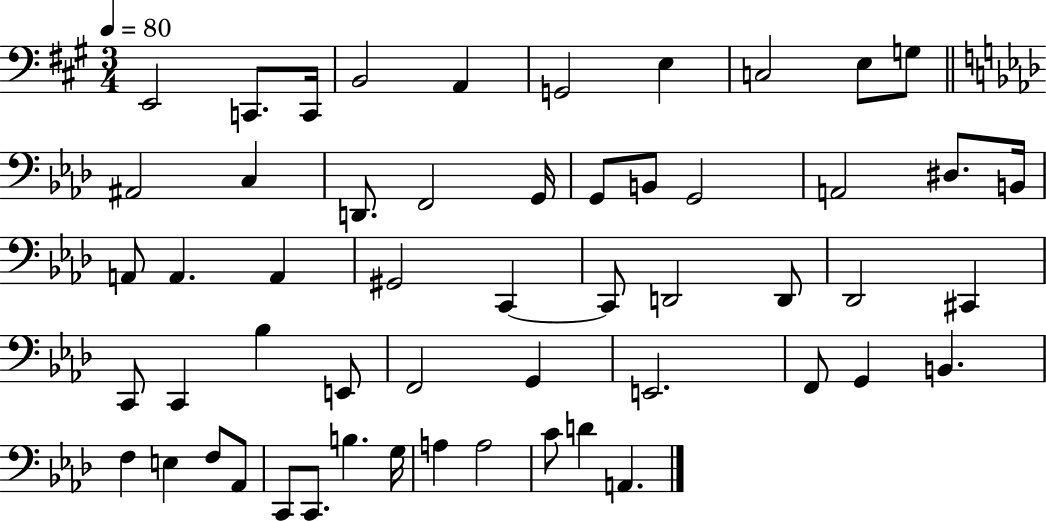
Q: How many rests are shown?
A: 0